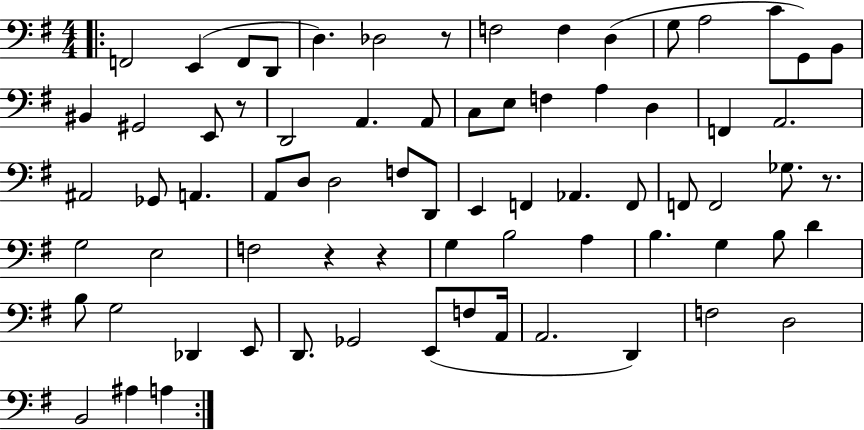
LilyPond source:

{
  \clef bass
  \numericTimeSignature
  \time 4/4
  \key g \major
  \repeat volta 2 { \bar ".|:" f,2 e,4( f,8 d,8 | d4.) des2 r8 | f2 f4 d4( | g8 a2 c'8 g,8) b,8 | \break bis,4 gis,2 e,8 r8 | d,2 a,4. a,8 | c8 e8 f4 a4 d4 | f,4 a,2. | \break ais,2 ges,8 a,4. | a,8 d8 d2 f8 d,8 | e,4 f,4 aes,4. f,8 | f,8 f,2 ges8. r8. | \break g2 e2 | f2 r4 r4 | g4 b2 a4 | b4. g4 b8 d'4 | \break b8 g2 des,4 e,8 | d,8. ges,2 e,8( f8 a,16 | a,2. d,4) | f2 d2 | \break b,2 ais4 a4 | }
}